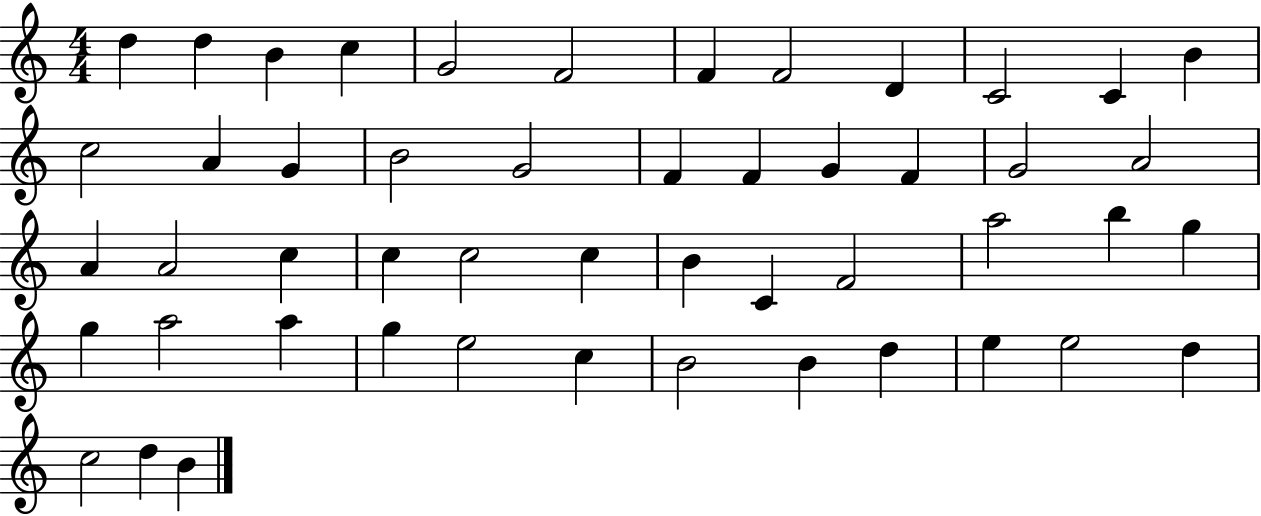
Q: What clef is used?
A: treble